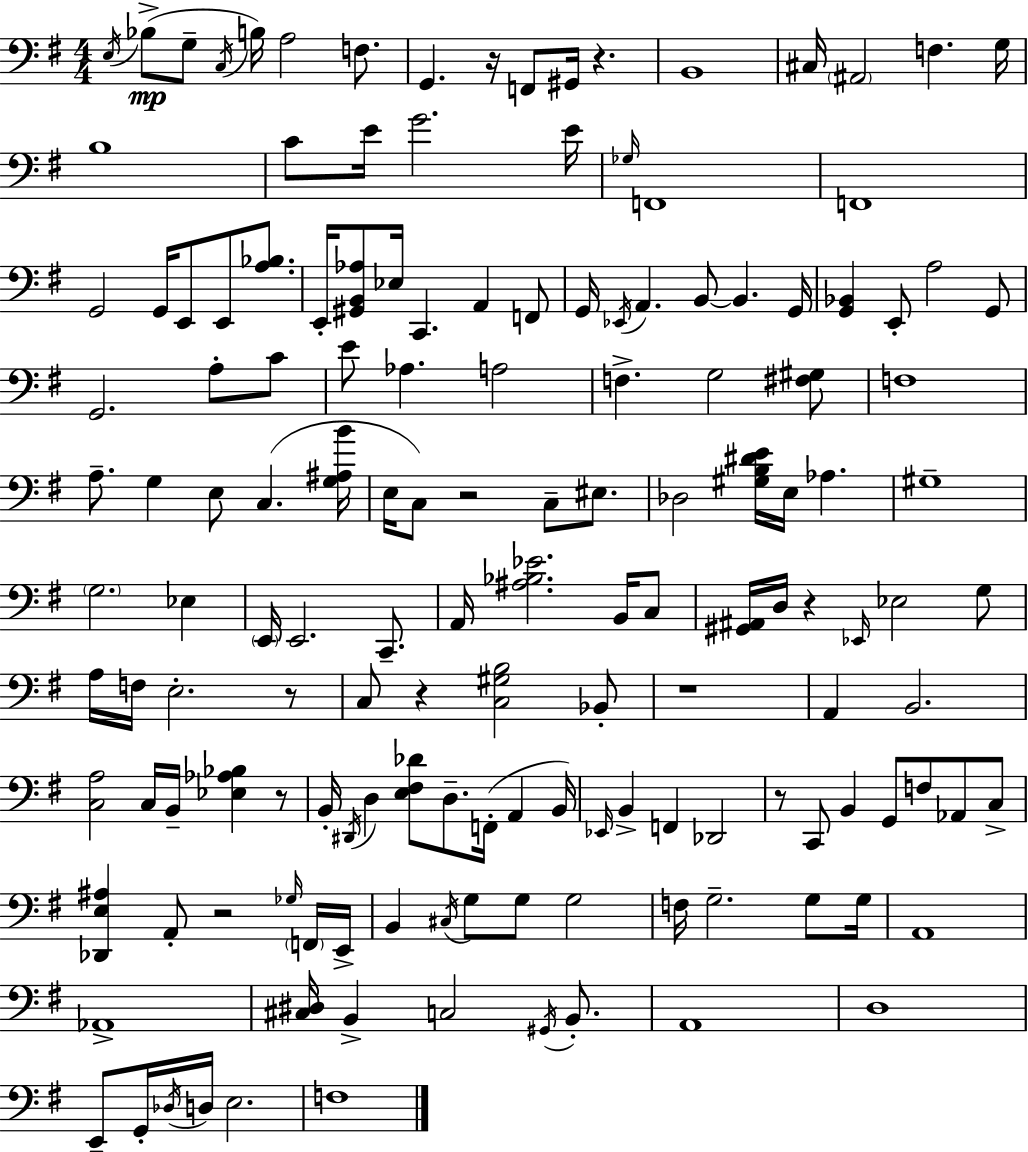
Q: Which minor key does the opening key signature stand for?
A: E minor